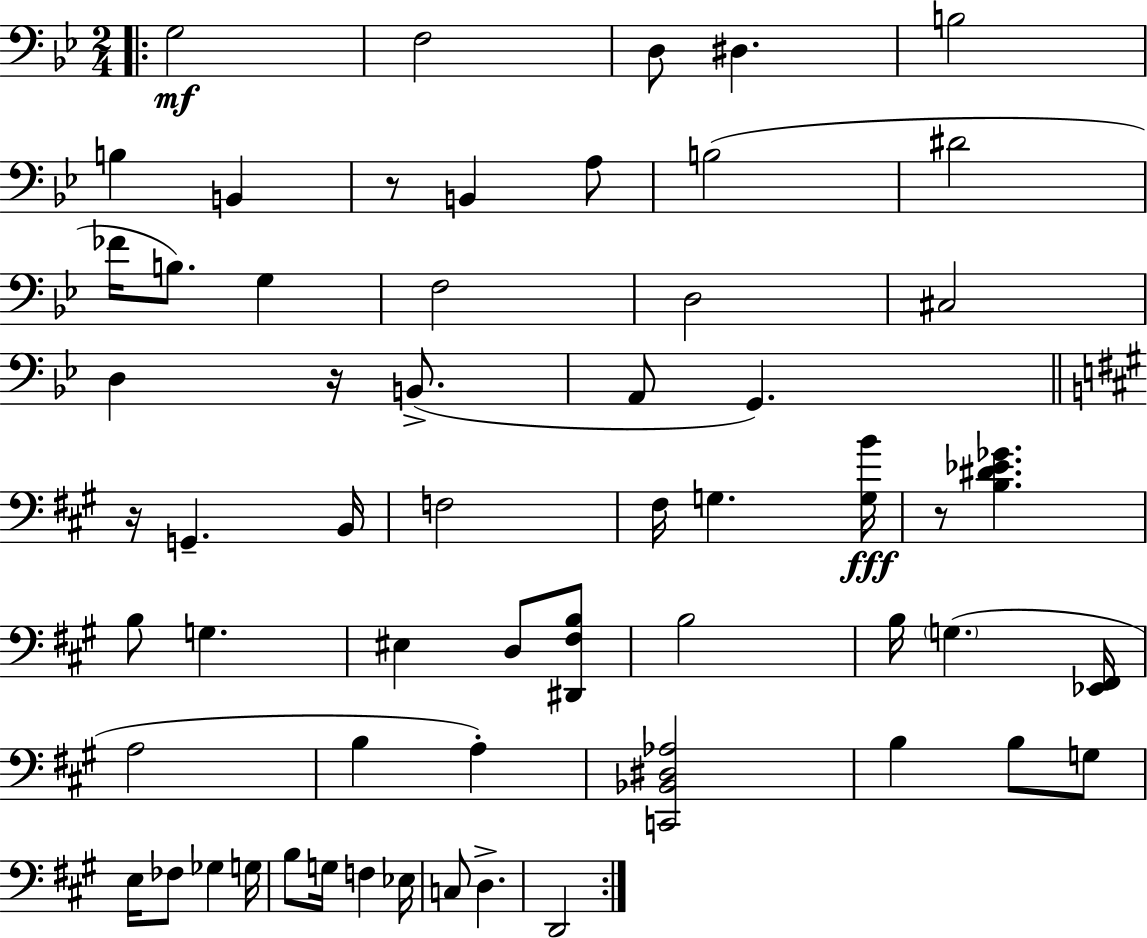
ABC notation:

X:1
T:
M:2/4
L:1/8
K:Gm clef=bass
|: !mf!G,4 | F,4 | D, ^D,3 | =B,4 |
=B,2 =B,,2 | z =B,,2 A, | (=B,4 | ^D4 |
_F/2 =B,3/2) G,2 | F,4 | D,4 | ^C,4 |
D,2 z/2 (!accent!=B,,3/2 | A,, G,,3) ||
K:A clef=bass
z/2 !tenuto!=G,,3 B,,/2 | =F,4 | F,/2 =G,3 !fff![=G,B]/2 | z [B,^D_E_G]3 |
B, =G,3 | ^E,2 D, [^D,,F,B,] | B,4 | B,/2 (=G,3 [_E,,F,,]/2 |
A,4 | B,2 .A,2) | [=C,,_B,,^D,_A,]4 | B,2 B, =G, |
E,/2 _F, _G,2 =G,/2 | B, =G,/2 =F,2 _E,/2 | =C, !accent!D,3 | D,,4 :|